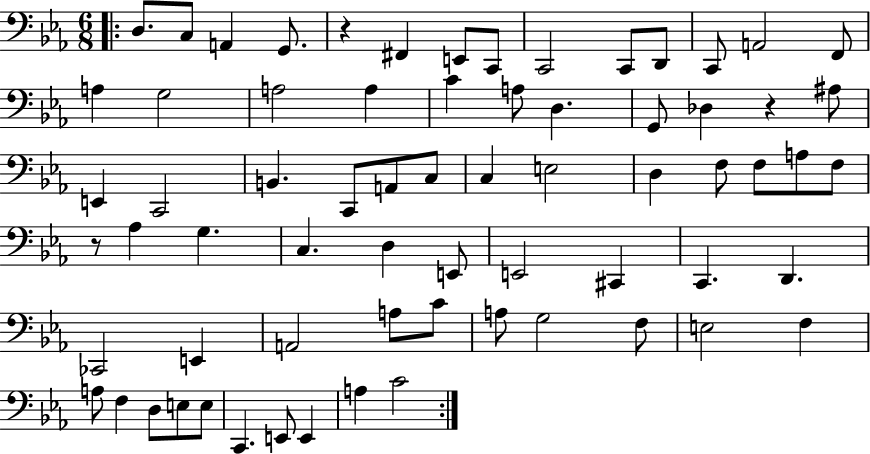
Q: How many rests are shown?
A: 3